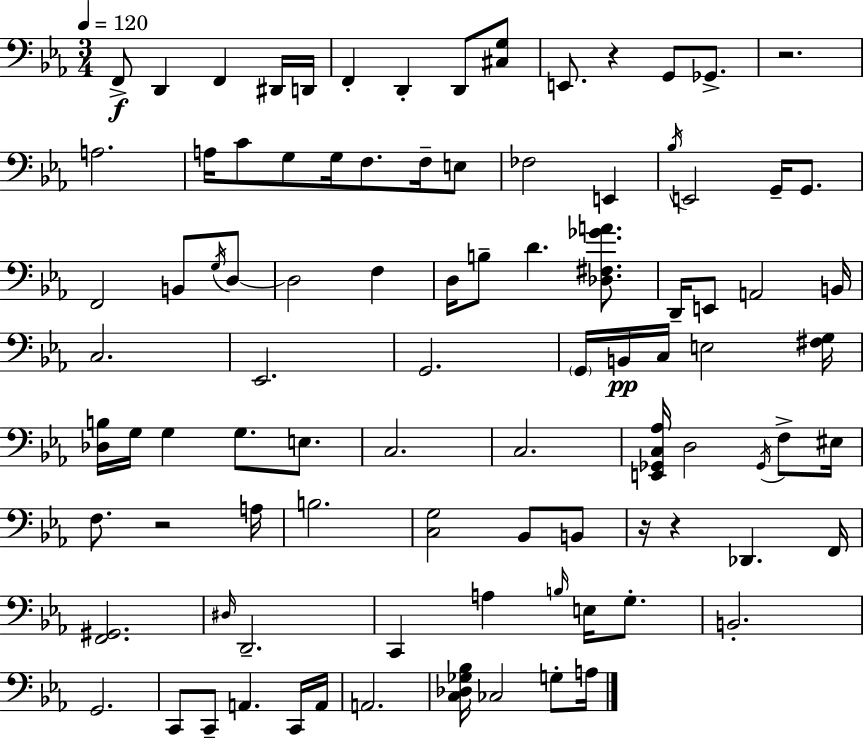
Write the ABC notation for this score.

X:1
T:
M:3/4
L:1/8
Q:1/4=120
K:Eb clef=bass
!f!!accent!F,, D,,2 F,,2 ^D,,/2 =D,,/2 | .F,,2 .D,,2 D,, [^C,G,] | =E,,3/2 z2 G,, !accent!_G,,3/2 | z6 |
=A,6 | =A,/2 C G, G,/2 F,3/2 !tenuto!F,/2 =E, | _F,4 =E,,2 | {/B,/2} =E,,4 !tenuto!G,,/2 G,,3/2 |
F,,4 =B,, {/G,/2} D,- | D,4 F,2 | D,/2 !tenuto!=B, D3 [_D,^F,_G=A]3/2 | !tenuto!D,,/2 =E,, =A,,4 =B,,/2 |
C,6 | E,,6 | G,,6 | G,,/2 !pp!=B,,/2 C,/2 =E,4 [^F,G,]/2 |
[_D,=B,]/2 G,/2 G,2 G,3/2 =E,3/2 | C,6 | C,6 | [=E,,_G,,C,A,]/2 D,4 {/_G,,/2} !accent!F, ^E,/2 |
F,3/2 z4 =A,/2 | =B,6 | [C,G,]4 B,, =B,, | z/2 z2 _D,,3 F,,/2 |
[F,,^G,,]6 | {^D,/2} !tenuto!=D,,6 | C,,2 =A,2 {=B,/2} =E,/2 .G,3/2 | .=B,,6 |
G,,6 | C,, !tenuto!C,, =A,,3 C,,/2 =A,,/2 | =A,,6 | [C,_D,_G,B,]/2 _C,4 .=G, =A,/2 |]